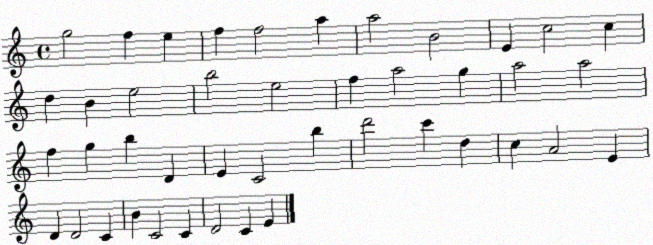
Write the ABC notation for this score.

X:1
T:
M:C
L:1/8
K:C
g4 f2 e2 | f2 f4 a2 | a4 B4 | E2 c4 c2 |
d2 B2 e4 | b4 e4 | f2 a4 g2 | a4 a4 |
f2 g2 b2 D2 | E2 C4 b2 | d'4 c'2 d2 | c2 A4 E2 |
D2 D4 C2 | B2 C4 C2 | D4 C2 E2 |]